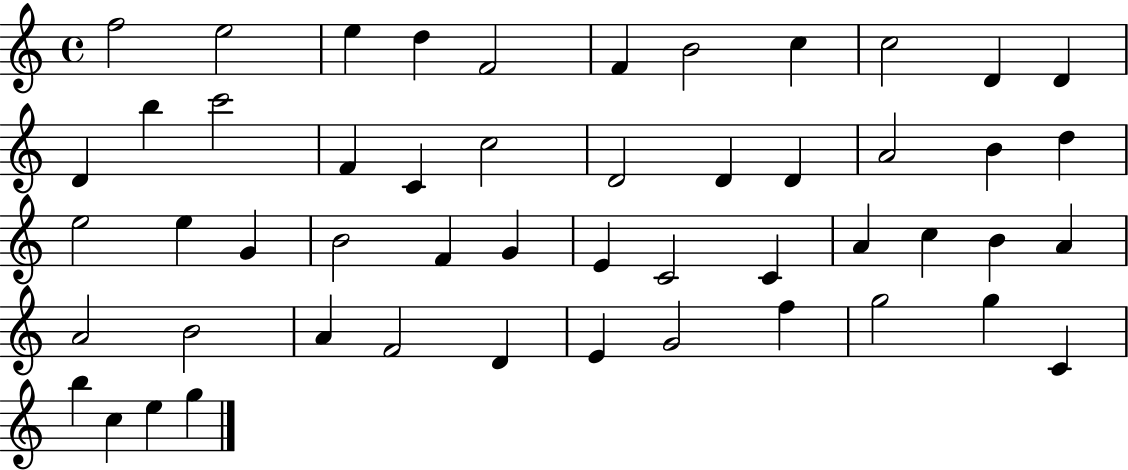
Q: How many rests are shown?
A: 0